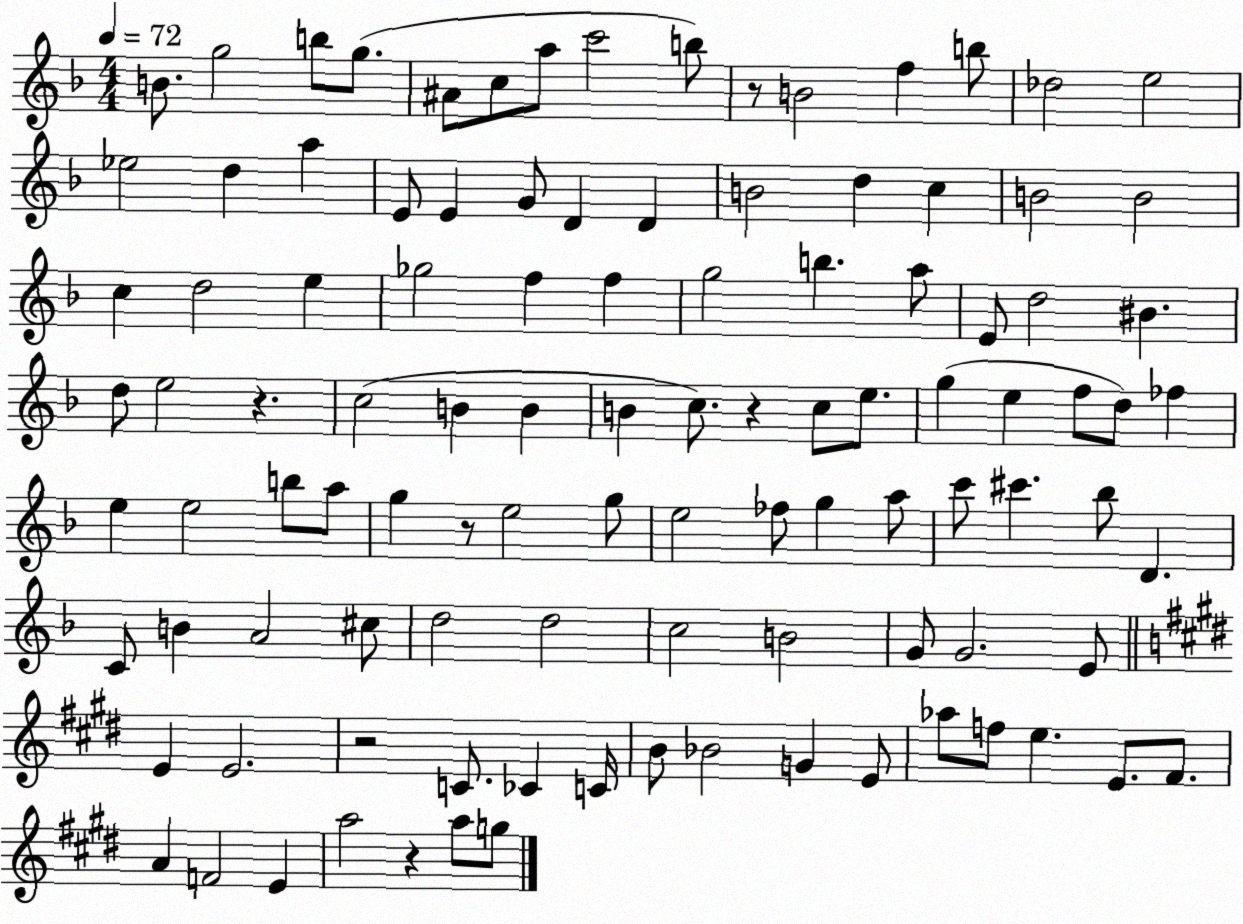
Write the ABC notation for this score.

X:1
T:
M:4/4
L:1/8
Q:1/4=72
K:F
=B3/2 g4 =b (g3/2 | ^A c =a c'4 =b) | z =B4 f2 =b | _d4 e4 |
_e4 d2 a2 | E E2 G D2 D2 | =B4 d2 c2 | =B4 =B4 |
c2 d4 e2 | _g4 f2 f2 | g4 =b3 a | E d4 ^B3 |
d e4 z3 | (c4 =B2 =B2 | =B2 c3/2) z2 c e3/2 | (g2 e2 f d) _f2 |
e2 e4 =b a | g2 z e4 g | e4 _f g2 a | c' ^c'3 b D3 |
C =B2 A4 ^c | d4 d4 | c4 =B4 | G G6 E ||
K:E
E2 E6 | z4 =C3/2 _C2 =C/2 | B _B4 =G2 E | _a =f e3 E3/2 ^F3/2 |
A2 =F4 E2 | a4 z2 a =g |]